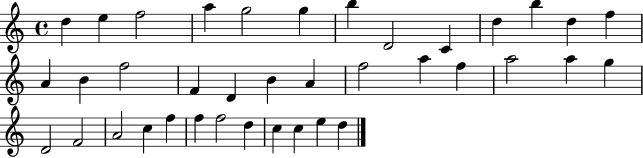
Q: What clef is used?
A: treble